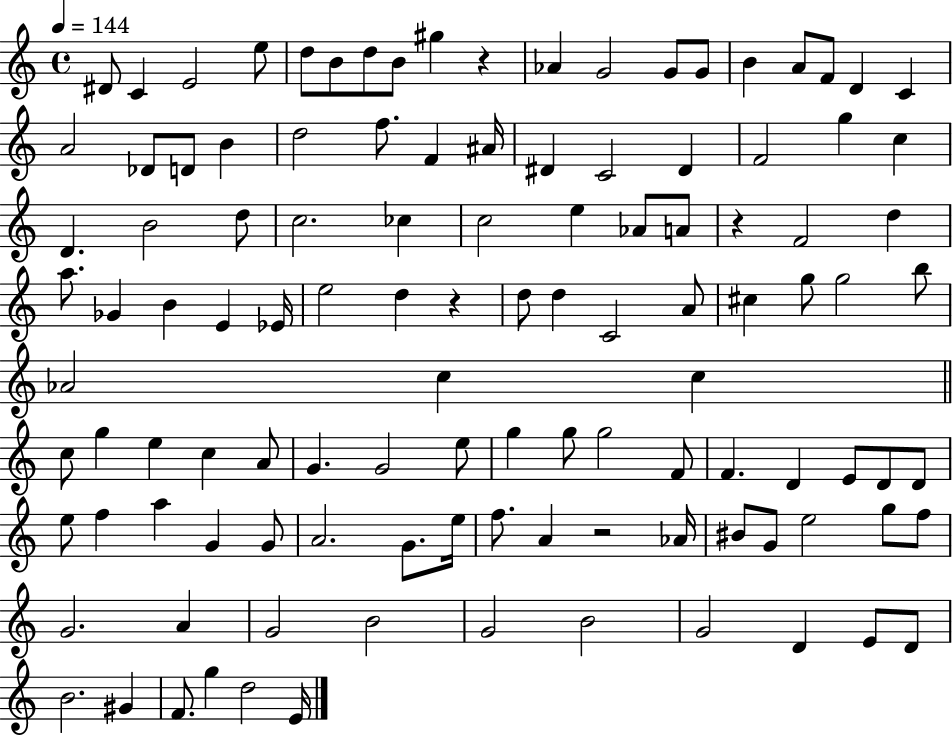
X:1
T:
M:C
L:1/8
Q:1/4=144
K:C
^D C2 E4 e | d B d B ^g2 z2 | _A2 G4 G G | B2 A F D2 C2 |
A4 _D =D B2 | d4 f3/2 F2 ^A/2 | ^D2 C4 ^D2 | F4 g2 c2 |
D3 B4 d | c6 _c2 | c4 e2 _A =A | z2 F4 d2 |
a3/2 _G2 B2 E2 _E/2 | e4 d2 z2 | d d2 C4 A | ^c2 g g4 b |
_A4 c2 c2 ||
K:Am
c g2 e2 c2 A | G3 G4 e | g2 g g4 F | F3 D2 E D D |
e f2 a2 G2 G | A6 G3/2 e/2 | f3/2 A2 z4 _A/2 | ^B G e4 g f |
G6 A2 | G4 B4 | G4 B4 | G4 D2 E D |
B6 ^G2 | F3/2 g2 d4 E/2 |]